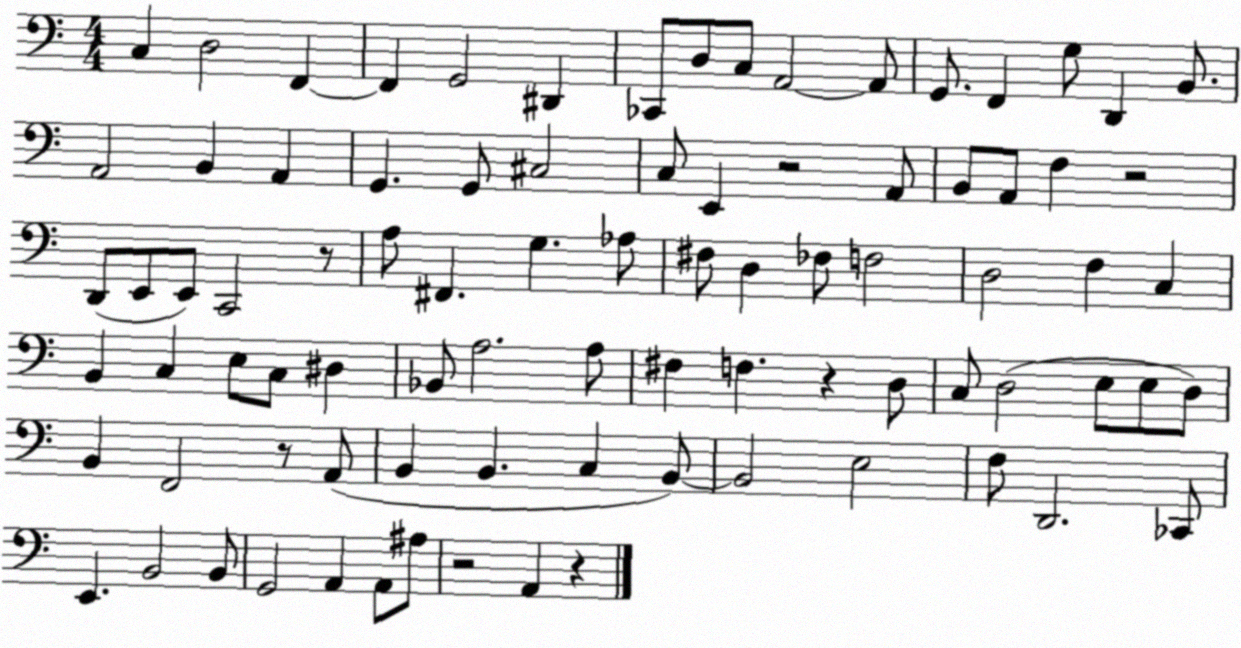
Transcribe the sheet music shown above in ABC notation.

X:1
T:
M:4/4
L:1/8
K:C clef=bass
C,2 D,4 F,,2- | F,,2 G,,4 ^D,,2 | _C,, D, =C, A,,4- A,, | G,,3/2 F,,2 G, D,,2 B,,3/2 |
A,,4 B,,2 A,,2 | G,,3 G,, ^C,4 | C, E,,2 z4 A,, | B,, A,, F,2 z4 |
(D,, E,, E,,) C,,4 z | A, ^F,,3 G,3 _A, | ^F, D,2 _F, =F,4 | D,4 F,2 C,2 |
B,,2 C,2 E, C, ^D,2 | _B,, A,6 A, | ^F,2 =F,3 z2 D, | C, (D,4 E, E, D,) |
B,,2 F,,4 z (A,, | B,,2 B,,3 C,2 B,,-) | B,,4 E,4 | F, D,,6 _C,, |
E,,3 B,,4 B,, | G,,4 A,,2 A,, ^A, | z4 A,,2 z2 |]